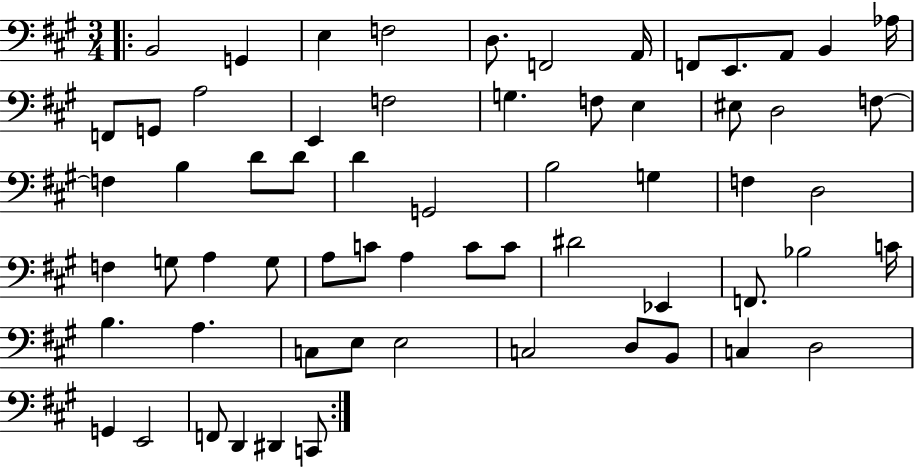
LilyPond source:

{
  \clef bass
  \numericTimeSignature
  \time 3/4
  \key a \major
  \repeat volta 2 { \bar ".|:" b,2 g,4 | e4 f2 | d8. f,2 a,16 | f,8 e,8. a,8 b,4 aes16 | \break f,8 g,8 a2 | e,4 f2 | g4. f8 e4 | eis8 d2 f8~ | \break f4 b4 d'8 d'8 | d'4 g,2 | b2 g4 | f4 d2 | \break f4 g8 a4 g8 | a8 c'8 a4 c'8 c'8 | dis'2 ees,4 | f,8. bes2 c'16 | \break b4. a4. | c8 e8 e2 | c2 d8 b,8 | c4 d2 | \break g,4 e,2 | f,8 d,4 dis,4 c,8 | }
}